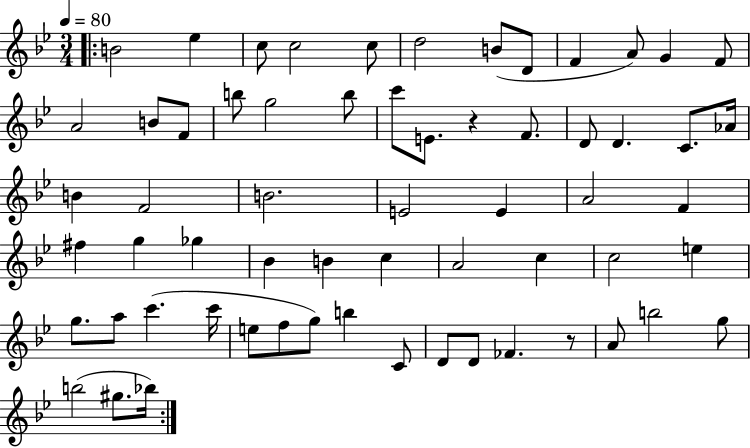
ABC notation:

X:1
T:
M:3/4
L:1/8
Q:1/4=80
K:Bb
|: =B4 e2 | c c4 c | d4 (=B D | F2 A) G2 F |
A4 =B F | =b g4 =b | c' =E3/2 z2 F3/2 | D D3 C3/2 _A/2 |
=B2 F4 | =B6 | =E4 =E2 | A4 F2 |
^f2 g2 _g2 | B2 =B2 c2 | A4 c2 | c4 =e2 |
g3/2 a (c'3 c'/2 | =e f g) =b2 C | D D _F3 z | A =b4 g |
(=b4 ^g3/2 _b/2) :|